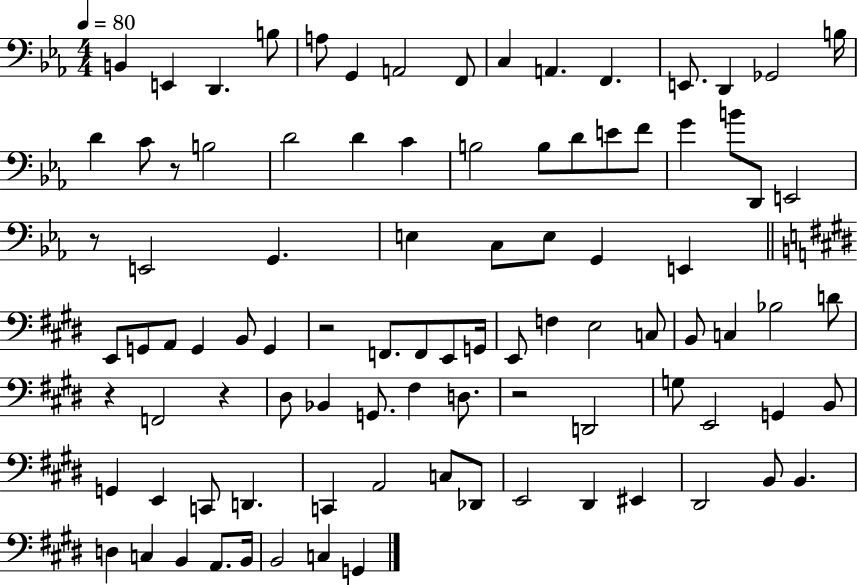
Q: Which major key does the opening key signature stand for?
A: Eb major